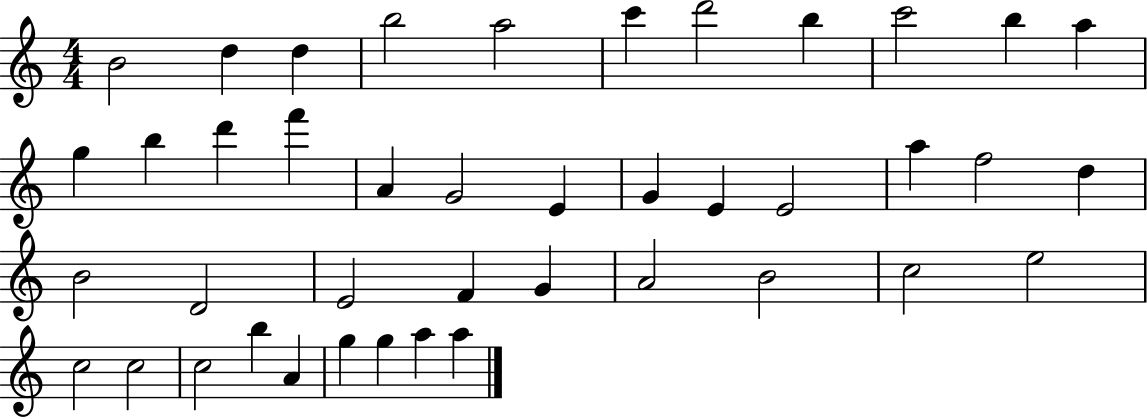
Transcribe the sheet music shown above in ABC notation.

X:1
T:
M:4/4
L:1/8
K:C
B4 d2 d2 | b4 a4 | c'2 d'4 b2 | c'4 b2 a2 |
g2 b2 d'2 f'2 | A2 G4 E2 | G2 E2 E4 | a2 f4 d2 |
B4 D4 | E4 F2 G2 | A4 B4 | c4 e4 |
c4 c4 | c4 b2 A2 | g2 g2 a2 a2 |]